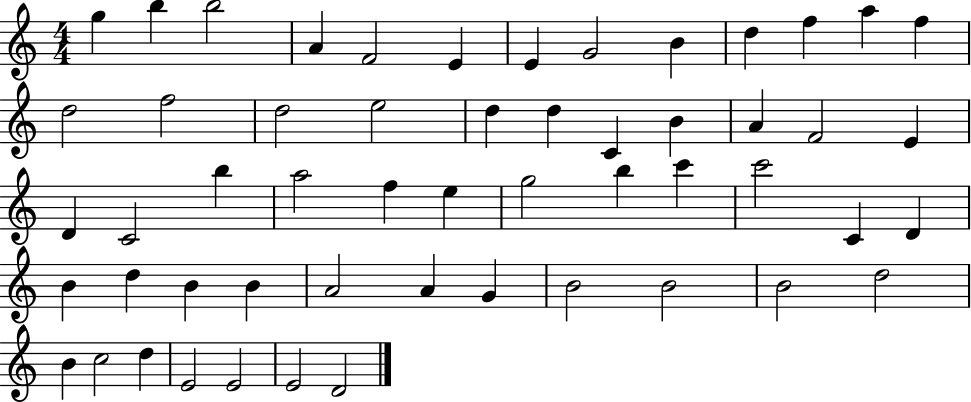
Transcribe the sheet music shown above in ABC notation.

X:1
T:
M:4/4
L:1/8
K:C
g2 b2 b4 | A2 F4 E2 | E2 G4 B2 | d2 f2 a2 f2 |
d4 f4 | d4 e4 | d2 d2 C2 B2 | A2 F4 E2 |
D2 C4 b2 | a4 f2 e2 | g4 b2 c'2 | c'4 C2 D2 |
B2 d2 B2 B2 | A4 A2 G2 | B4 B4 | B4 d4 |
B2 c4 d2 | E4 E4 | E4 D4 |]